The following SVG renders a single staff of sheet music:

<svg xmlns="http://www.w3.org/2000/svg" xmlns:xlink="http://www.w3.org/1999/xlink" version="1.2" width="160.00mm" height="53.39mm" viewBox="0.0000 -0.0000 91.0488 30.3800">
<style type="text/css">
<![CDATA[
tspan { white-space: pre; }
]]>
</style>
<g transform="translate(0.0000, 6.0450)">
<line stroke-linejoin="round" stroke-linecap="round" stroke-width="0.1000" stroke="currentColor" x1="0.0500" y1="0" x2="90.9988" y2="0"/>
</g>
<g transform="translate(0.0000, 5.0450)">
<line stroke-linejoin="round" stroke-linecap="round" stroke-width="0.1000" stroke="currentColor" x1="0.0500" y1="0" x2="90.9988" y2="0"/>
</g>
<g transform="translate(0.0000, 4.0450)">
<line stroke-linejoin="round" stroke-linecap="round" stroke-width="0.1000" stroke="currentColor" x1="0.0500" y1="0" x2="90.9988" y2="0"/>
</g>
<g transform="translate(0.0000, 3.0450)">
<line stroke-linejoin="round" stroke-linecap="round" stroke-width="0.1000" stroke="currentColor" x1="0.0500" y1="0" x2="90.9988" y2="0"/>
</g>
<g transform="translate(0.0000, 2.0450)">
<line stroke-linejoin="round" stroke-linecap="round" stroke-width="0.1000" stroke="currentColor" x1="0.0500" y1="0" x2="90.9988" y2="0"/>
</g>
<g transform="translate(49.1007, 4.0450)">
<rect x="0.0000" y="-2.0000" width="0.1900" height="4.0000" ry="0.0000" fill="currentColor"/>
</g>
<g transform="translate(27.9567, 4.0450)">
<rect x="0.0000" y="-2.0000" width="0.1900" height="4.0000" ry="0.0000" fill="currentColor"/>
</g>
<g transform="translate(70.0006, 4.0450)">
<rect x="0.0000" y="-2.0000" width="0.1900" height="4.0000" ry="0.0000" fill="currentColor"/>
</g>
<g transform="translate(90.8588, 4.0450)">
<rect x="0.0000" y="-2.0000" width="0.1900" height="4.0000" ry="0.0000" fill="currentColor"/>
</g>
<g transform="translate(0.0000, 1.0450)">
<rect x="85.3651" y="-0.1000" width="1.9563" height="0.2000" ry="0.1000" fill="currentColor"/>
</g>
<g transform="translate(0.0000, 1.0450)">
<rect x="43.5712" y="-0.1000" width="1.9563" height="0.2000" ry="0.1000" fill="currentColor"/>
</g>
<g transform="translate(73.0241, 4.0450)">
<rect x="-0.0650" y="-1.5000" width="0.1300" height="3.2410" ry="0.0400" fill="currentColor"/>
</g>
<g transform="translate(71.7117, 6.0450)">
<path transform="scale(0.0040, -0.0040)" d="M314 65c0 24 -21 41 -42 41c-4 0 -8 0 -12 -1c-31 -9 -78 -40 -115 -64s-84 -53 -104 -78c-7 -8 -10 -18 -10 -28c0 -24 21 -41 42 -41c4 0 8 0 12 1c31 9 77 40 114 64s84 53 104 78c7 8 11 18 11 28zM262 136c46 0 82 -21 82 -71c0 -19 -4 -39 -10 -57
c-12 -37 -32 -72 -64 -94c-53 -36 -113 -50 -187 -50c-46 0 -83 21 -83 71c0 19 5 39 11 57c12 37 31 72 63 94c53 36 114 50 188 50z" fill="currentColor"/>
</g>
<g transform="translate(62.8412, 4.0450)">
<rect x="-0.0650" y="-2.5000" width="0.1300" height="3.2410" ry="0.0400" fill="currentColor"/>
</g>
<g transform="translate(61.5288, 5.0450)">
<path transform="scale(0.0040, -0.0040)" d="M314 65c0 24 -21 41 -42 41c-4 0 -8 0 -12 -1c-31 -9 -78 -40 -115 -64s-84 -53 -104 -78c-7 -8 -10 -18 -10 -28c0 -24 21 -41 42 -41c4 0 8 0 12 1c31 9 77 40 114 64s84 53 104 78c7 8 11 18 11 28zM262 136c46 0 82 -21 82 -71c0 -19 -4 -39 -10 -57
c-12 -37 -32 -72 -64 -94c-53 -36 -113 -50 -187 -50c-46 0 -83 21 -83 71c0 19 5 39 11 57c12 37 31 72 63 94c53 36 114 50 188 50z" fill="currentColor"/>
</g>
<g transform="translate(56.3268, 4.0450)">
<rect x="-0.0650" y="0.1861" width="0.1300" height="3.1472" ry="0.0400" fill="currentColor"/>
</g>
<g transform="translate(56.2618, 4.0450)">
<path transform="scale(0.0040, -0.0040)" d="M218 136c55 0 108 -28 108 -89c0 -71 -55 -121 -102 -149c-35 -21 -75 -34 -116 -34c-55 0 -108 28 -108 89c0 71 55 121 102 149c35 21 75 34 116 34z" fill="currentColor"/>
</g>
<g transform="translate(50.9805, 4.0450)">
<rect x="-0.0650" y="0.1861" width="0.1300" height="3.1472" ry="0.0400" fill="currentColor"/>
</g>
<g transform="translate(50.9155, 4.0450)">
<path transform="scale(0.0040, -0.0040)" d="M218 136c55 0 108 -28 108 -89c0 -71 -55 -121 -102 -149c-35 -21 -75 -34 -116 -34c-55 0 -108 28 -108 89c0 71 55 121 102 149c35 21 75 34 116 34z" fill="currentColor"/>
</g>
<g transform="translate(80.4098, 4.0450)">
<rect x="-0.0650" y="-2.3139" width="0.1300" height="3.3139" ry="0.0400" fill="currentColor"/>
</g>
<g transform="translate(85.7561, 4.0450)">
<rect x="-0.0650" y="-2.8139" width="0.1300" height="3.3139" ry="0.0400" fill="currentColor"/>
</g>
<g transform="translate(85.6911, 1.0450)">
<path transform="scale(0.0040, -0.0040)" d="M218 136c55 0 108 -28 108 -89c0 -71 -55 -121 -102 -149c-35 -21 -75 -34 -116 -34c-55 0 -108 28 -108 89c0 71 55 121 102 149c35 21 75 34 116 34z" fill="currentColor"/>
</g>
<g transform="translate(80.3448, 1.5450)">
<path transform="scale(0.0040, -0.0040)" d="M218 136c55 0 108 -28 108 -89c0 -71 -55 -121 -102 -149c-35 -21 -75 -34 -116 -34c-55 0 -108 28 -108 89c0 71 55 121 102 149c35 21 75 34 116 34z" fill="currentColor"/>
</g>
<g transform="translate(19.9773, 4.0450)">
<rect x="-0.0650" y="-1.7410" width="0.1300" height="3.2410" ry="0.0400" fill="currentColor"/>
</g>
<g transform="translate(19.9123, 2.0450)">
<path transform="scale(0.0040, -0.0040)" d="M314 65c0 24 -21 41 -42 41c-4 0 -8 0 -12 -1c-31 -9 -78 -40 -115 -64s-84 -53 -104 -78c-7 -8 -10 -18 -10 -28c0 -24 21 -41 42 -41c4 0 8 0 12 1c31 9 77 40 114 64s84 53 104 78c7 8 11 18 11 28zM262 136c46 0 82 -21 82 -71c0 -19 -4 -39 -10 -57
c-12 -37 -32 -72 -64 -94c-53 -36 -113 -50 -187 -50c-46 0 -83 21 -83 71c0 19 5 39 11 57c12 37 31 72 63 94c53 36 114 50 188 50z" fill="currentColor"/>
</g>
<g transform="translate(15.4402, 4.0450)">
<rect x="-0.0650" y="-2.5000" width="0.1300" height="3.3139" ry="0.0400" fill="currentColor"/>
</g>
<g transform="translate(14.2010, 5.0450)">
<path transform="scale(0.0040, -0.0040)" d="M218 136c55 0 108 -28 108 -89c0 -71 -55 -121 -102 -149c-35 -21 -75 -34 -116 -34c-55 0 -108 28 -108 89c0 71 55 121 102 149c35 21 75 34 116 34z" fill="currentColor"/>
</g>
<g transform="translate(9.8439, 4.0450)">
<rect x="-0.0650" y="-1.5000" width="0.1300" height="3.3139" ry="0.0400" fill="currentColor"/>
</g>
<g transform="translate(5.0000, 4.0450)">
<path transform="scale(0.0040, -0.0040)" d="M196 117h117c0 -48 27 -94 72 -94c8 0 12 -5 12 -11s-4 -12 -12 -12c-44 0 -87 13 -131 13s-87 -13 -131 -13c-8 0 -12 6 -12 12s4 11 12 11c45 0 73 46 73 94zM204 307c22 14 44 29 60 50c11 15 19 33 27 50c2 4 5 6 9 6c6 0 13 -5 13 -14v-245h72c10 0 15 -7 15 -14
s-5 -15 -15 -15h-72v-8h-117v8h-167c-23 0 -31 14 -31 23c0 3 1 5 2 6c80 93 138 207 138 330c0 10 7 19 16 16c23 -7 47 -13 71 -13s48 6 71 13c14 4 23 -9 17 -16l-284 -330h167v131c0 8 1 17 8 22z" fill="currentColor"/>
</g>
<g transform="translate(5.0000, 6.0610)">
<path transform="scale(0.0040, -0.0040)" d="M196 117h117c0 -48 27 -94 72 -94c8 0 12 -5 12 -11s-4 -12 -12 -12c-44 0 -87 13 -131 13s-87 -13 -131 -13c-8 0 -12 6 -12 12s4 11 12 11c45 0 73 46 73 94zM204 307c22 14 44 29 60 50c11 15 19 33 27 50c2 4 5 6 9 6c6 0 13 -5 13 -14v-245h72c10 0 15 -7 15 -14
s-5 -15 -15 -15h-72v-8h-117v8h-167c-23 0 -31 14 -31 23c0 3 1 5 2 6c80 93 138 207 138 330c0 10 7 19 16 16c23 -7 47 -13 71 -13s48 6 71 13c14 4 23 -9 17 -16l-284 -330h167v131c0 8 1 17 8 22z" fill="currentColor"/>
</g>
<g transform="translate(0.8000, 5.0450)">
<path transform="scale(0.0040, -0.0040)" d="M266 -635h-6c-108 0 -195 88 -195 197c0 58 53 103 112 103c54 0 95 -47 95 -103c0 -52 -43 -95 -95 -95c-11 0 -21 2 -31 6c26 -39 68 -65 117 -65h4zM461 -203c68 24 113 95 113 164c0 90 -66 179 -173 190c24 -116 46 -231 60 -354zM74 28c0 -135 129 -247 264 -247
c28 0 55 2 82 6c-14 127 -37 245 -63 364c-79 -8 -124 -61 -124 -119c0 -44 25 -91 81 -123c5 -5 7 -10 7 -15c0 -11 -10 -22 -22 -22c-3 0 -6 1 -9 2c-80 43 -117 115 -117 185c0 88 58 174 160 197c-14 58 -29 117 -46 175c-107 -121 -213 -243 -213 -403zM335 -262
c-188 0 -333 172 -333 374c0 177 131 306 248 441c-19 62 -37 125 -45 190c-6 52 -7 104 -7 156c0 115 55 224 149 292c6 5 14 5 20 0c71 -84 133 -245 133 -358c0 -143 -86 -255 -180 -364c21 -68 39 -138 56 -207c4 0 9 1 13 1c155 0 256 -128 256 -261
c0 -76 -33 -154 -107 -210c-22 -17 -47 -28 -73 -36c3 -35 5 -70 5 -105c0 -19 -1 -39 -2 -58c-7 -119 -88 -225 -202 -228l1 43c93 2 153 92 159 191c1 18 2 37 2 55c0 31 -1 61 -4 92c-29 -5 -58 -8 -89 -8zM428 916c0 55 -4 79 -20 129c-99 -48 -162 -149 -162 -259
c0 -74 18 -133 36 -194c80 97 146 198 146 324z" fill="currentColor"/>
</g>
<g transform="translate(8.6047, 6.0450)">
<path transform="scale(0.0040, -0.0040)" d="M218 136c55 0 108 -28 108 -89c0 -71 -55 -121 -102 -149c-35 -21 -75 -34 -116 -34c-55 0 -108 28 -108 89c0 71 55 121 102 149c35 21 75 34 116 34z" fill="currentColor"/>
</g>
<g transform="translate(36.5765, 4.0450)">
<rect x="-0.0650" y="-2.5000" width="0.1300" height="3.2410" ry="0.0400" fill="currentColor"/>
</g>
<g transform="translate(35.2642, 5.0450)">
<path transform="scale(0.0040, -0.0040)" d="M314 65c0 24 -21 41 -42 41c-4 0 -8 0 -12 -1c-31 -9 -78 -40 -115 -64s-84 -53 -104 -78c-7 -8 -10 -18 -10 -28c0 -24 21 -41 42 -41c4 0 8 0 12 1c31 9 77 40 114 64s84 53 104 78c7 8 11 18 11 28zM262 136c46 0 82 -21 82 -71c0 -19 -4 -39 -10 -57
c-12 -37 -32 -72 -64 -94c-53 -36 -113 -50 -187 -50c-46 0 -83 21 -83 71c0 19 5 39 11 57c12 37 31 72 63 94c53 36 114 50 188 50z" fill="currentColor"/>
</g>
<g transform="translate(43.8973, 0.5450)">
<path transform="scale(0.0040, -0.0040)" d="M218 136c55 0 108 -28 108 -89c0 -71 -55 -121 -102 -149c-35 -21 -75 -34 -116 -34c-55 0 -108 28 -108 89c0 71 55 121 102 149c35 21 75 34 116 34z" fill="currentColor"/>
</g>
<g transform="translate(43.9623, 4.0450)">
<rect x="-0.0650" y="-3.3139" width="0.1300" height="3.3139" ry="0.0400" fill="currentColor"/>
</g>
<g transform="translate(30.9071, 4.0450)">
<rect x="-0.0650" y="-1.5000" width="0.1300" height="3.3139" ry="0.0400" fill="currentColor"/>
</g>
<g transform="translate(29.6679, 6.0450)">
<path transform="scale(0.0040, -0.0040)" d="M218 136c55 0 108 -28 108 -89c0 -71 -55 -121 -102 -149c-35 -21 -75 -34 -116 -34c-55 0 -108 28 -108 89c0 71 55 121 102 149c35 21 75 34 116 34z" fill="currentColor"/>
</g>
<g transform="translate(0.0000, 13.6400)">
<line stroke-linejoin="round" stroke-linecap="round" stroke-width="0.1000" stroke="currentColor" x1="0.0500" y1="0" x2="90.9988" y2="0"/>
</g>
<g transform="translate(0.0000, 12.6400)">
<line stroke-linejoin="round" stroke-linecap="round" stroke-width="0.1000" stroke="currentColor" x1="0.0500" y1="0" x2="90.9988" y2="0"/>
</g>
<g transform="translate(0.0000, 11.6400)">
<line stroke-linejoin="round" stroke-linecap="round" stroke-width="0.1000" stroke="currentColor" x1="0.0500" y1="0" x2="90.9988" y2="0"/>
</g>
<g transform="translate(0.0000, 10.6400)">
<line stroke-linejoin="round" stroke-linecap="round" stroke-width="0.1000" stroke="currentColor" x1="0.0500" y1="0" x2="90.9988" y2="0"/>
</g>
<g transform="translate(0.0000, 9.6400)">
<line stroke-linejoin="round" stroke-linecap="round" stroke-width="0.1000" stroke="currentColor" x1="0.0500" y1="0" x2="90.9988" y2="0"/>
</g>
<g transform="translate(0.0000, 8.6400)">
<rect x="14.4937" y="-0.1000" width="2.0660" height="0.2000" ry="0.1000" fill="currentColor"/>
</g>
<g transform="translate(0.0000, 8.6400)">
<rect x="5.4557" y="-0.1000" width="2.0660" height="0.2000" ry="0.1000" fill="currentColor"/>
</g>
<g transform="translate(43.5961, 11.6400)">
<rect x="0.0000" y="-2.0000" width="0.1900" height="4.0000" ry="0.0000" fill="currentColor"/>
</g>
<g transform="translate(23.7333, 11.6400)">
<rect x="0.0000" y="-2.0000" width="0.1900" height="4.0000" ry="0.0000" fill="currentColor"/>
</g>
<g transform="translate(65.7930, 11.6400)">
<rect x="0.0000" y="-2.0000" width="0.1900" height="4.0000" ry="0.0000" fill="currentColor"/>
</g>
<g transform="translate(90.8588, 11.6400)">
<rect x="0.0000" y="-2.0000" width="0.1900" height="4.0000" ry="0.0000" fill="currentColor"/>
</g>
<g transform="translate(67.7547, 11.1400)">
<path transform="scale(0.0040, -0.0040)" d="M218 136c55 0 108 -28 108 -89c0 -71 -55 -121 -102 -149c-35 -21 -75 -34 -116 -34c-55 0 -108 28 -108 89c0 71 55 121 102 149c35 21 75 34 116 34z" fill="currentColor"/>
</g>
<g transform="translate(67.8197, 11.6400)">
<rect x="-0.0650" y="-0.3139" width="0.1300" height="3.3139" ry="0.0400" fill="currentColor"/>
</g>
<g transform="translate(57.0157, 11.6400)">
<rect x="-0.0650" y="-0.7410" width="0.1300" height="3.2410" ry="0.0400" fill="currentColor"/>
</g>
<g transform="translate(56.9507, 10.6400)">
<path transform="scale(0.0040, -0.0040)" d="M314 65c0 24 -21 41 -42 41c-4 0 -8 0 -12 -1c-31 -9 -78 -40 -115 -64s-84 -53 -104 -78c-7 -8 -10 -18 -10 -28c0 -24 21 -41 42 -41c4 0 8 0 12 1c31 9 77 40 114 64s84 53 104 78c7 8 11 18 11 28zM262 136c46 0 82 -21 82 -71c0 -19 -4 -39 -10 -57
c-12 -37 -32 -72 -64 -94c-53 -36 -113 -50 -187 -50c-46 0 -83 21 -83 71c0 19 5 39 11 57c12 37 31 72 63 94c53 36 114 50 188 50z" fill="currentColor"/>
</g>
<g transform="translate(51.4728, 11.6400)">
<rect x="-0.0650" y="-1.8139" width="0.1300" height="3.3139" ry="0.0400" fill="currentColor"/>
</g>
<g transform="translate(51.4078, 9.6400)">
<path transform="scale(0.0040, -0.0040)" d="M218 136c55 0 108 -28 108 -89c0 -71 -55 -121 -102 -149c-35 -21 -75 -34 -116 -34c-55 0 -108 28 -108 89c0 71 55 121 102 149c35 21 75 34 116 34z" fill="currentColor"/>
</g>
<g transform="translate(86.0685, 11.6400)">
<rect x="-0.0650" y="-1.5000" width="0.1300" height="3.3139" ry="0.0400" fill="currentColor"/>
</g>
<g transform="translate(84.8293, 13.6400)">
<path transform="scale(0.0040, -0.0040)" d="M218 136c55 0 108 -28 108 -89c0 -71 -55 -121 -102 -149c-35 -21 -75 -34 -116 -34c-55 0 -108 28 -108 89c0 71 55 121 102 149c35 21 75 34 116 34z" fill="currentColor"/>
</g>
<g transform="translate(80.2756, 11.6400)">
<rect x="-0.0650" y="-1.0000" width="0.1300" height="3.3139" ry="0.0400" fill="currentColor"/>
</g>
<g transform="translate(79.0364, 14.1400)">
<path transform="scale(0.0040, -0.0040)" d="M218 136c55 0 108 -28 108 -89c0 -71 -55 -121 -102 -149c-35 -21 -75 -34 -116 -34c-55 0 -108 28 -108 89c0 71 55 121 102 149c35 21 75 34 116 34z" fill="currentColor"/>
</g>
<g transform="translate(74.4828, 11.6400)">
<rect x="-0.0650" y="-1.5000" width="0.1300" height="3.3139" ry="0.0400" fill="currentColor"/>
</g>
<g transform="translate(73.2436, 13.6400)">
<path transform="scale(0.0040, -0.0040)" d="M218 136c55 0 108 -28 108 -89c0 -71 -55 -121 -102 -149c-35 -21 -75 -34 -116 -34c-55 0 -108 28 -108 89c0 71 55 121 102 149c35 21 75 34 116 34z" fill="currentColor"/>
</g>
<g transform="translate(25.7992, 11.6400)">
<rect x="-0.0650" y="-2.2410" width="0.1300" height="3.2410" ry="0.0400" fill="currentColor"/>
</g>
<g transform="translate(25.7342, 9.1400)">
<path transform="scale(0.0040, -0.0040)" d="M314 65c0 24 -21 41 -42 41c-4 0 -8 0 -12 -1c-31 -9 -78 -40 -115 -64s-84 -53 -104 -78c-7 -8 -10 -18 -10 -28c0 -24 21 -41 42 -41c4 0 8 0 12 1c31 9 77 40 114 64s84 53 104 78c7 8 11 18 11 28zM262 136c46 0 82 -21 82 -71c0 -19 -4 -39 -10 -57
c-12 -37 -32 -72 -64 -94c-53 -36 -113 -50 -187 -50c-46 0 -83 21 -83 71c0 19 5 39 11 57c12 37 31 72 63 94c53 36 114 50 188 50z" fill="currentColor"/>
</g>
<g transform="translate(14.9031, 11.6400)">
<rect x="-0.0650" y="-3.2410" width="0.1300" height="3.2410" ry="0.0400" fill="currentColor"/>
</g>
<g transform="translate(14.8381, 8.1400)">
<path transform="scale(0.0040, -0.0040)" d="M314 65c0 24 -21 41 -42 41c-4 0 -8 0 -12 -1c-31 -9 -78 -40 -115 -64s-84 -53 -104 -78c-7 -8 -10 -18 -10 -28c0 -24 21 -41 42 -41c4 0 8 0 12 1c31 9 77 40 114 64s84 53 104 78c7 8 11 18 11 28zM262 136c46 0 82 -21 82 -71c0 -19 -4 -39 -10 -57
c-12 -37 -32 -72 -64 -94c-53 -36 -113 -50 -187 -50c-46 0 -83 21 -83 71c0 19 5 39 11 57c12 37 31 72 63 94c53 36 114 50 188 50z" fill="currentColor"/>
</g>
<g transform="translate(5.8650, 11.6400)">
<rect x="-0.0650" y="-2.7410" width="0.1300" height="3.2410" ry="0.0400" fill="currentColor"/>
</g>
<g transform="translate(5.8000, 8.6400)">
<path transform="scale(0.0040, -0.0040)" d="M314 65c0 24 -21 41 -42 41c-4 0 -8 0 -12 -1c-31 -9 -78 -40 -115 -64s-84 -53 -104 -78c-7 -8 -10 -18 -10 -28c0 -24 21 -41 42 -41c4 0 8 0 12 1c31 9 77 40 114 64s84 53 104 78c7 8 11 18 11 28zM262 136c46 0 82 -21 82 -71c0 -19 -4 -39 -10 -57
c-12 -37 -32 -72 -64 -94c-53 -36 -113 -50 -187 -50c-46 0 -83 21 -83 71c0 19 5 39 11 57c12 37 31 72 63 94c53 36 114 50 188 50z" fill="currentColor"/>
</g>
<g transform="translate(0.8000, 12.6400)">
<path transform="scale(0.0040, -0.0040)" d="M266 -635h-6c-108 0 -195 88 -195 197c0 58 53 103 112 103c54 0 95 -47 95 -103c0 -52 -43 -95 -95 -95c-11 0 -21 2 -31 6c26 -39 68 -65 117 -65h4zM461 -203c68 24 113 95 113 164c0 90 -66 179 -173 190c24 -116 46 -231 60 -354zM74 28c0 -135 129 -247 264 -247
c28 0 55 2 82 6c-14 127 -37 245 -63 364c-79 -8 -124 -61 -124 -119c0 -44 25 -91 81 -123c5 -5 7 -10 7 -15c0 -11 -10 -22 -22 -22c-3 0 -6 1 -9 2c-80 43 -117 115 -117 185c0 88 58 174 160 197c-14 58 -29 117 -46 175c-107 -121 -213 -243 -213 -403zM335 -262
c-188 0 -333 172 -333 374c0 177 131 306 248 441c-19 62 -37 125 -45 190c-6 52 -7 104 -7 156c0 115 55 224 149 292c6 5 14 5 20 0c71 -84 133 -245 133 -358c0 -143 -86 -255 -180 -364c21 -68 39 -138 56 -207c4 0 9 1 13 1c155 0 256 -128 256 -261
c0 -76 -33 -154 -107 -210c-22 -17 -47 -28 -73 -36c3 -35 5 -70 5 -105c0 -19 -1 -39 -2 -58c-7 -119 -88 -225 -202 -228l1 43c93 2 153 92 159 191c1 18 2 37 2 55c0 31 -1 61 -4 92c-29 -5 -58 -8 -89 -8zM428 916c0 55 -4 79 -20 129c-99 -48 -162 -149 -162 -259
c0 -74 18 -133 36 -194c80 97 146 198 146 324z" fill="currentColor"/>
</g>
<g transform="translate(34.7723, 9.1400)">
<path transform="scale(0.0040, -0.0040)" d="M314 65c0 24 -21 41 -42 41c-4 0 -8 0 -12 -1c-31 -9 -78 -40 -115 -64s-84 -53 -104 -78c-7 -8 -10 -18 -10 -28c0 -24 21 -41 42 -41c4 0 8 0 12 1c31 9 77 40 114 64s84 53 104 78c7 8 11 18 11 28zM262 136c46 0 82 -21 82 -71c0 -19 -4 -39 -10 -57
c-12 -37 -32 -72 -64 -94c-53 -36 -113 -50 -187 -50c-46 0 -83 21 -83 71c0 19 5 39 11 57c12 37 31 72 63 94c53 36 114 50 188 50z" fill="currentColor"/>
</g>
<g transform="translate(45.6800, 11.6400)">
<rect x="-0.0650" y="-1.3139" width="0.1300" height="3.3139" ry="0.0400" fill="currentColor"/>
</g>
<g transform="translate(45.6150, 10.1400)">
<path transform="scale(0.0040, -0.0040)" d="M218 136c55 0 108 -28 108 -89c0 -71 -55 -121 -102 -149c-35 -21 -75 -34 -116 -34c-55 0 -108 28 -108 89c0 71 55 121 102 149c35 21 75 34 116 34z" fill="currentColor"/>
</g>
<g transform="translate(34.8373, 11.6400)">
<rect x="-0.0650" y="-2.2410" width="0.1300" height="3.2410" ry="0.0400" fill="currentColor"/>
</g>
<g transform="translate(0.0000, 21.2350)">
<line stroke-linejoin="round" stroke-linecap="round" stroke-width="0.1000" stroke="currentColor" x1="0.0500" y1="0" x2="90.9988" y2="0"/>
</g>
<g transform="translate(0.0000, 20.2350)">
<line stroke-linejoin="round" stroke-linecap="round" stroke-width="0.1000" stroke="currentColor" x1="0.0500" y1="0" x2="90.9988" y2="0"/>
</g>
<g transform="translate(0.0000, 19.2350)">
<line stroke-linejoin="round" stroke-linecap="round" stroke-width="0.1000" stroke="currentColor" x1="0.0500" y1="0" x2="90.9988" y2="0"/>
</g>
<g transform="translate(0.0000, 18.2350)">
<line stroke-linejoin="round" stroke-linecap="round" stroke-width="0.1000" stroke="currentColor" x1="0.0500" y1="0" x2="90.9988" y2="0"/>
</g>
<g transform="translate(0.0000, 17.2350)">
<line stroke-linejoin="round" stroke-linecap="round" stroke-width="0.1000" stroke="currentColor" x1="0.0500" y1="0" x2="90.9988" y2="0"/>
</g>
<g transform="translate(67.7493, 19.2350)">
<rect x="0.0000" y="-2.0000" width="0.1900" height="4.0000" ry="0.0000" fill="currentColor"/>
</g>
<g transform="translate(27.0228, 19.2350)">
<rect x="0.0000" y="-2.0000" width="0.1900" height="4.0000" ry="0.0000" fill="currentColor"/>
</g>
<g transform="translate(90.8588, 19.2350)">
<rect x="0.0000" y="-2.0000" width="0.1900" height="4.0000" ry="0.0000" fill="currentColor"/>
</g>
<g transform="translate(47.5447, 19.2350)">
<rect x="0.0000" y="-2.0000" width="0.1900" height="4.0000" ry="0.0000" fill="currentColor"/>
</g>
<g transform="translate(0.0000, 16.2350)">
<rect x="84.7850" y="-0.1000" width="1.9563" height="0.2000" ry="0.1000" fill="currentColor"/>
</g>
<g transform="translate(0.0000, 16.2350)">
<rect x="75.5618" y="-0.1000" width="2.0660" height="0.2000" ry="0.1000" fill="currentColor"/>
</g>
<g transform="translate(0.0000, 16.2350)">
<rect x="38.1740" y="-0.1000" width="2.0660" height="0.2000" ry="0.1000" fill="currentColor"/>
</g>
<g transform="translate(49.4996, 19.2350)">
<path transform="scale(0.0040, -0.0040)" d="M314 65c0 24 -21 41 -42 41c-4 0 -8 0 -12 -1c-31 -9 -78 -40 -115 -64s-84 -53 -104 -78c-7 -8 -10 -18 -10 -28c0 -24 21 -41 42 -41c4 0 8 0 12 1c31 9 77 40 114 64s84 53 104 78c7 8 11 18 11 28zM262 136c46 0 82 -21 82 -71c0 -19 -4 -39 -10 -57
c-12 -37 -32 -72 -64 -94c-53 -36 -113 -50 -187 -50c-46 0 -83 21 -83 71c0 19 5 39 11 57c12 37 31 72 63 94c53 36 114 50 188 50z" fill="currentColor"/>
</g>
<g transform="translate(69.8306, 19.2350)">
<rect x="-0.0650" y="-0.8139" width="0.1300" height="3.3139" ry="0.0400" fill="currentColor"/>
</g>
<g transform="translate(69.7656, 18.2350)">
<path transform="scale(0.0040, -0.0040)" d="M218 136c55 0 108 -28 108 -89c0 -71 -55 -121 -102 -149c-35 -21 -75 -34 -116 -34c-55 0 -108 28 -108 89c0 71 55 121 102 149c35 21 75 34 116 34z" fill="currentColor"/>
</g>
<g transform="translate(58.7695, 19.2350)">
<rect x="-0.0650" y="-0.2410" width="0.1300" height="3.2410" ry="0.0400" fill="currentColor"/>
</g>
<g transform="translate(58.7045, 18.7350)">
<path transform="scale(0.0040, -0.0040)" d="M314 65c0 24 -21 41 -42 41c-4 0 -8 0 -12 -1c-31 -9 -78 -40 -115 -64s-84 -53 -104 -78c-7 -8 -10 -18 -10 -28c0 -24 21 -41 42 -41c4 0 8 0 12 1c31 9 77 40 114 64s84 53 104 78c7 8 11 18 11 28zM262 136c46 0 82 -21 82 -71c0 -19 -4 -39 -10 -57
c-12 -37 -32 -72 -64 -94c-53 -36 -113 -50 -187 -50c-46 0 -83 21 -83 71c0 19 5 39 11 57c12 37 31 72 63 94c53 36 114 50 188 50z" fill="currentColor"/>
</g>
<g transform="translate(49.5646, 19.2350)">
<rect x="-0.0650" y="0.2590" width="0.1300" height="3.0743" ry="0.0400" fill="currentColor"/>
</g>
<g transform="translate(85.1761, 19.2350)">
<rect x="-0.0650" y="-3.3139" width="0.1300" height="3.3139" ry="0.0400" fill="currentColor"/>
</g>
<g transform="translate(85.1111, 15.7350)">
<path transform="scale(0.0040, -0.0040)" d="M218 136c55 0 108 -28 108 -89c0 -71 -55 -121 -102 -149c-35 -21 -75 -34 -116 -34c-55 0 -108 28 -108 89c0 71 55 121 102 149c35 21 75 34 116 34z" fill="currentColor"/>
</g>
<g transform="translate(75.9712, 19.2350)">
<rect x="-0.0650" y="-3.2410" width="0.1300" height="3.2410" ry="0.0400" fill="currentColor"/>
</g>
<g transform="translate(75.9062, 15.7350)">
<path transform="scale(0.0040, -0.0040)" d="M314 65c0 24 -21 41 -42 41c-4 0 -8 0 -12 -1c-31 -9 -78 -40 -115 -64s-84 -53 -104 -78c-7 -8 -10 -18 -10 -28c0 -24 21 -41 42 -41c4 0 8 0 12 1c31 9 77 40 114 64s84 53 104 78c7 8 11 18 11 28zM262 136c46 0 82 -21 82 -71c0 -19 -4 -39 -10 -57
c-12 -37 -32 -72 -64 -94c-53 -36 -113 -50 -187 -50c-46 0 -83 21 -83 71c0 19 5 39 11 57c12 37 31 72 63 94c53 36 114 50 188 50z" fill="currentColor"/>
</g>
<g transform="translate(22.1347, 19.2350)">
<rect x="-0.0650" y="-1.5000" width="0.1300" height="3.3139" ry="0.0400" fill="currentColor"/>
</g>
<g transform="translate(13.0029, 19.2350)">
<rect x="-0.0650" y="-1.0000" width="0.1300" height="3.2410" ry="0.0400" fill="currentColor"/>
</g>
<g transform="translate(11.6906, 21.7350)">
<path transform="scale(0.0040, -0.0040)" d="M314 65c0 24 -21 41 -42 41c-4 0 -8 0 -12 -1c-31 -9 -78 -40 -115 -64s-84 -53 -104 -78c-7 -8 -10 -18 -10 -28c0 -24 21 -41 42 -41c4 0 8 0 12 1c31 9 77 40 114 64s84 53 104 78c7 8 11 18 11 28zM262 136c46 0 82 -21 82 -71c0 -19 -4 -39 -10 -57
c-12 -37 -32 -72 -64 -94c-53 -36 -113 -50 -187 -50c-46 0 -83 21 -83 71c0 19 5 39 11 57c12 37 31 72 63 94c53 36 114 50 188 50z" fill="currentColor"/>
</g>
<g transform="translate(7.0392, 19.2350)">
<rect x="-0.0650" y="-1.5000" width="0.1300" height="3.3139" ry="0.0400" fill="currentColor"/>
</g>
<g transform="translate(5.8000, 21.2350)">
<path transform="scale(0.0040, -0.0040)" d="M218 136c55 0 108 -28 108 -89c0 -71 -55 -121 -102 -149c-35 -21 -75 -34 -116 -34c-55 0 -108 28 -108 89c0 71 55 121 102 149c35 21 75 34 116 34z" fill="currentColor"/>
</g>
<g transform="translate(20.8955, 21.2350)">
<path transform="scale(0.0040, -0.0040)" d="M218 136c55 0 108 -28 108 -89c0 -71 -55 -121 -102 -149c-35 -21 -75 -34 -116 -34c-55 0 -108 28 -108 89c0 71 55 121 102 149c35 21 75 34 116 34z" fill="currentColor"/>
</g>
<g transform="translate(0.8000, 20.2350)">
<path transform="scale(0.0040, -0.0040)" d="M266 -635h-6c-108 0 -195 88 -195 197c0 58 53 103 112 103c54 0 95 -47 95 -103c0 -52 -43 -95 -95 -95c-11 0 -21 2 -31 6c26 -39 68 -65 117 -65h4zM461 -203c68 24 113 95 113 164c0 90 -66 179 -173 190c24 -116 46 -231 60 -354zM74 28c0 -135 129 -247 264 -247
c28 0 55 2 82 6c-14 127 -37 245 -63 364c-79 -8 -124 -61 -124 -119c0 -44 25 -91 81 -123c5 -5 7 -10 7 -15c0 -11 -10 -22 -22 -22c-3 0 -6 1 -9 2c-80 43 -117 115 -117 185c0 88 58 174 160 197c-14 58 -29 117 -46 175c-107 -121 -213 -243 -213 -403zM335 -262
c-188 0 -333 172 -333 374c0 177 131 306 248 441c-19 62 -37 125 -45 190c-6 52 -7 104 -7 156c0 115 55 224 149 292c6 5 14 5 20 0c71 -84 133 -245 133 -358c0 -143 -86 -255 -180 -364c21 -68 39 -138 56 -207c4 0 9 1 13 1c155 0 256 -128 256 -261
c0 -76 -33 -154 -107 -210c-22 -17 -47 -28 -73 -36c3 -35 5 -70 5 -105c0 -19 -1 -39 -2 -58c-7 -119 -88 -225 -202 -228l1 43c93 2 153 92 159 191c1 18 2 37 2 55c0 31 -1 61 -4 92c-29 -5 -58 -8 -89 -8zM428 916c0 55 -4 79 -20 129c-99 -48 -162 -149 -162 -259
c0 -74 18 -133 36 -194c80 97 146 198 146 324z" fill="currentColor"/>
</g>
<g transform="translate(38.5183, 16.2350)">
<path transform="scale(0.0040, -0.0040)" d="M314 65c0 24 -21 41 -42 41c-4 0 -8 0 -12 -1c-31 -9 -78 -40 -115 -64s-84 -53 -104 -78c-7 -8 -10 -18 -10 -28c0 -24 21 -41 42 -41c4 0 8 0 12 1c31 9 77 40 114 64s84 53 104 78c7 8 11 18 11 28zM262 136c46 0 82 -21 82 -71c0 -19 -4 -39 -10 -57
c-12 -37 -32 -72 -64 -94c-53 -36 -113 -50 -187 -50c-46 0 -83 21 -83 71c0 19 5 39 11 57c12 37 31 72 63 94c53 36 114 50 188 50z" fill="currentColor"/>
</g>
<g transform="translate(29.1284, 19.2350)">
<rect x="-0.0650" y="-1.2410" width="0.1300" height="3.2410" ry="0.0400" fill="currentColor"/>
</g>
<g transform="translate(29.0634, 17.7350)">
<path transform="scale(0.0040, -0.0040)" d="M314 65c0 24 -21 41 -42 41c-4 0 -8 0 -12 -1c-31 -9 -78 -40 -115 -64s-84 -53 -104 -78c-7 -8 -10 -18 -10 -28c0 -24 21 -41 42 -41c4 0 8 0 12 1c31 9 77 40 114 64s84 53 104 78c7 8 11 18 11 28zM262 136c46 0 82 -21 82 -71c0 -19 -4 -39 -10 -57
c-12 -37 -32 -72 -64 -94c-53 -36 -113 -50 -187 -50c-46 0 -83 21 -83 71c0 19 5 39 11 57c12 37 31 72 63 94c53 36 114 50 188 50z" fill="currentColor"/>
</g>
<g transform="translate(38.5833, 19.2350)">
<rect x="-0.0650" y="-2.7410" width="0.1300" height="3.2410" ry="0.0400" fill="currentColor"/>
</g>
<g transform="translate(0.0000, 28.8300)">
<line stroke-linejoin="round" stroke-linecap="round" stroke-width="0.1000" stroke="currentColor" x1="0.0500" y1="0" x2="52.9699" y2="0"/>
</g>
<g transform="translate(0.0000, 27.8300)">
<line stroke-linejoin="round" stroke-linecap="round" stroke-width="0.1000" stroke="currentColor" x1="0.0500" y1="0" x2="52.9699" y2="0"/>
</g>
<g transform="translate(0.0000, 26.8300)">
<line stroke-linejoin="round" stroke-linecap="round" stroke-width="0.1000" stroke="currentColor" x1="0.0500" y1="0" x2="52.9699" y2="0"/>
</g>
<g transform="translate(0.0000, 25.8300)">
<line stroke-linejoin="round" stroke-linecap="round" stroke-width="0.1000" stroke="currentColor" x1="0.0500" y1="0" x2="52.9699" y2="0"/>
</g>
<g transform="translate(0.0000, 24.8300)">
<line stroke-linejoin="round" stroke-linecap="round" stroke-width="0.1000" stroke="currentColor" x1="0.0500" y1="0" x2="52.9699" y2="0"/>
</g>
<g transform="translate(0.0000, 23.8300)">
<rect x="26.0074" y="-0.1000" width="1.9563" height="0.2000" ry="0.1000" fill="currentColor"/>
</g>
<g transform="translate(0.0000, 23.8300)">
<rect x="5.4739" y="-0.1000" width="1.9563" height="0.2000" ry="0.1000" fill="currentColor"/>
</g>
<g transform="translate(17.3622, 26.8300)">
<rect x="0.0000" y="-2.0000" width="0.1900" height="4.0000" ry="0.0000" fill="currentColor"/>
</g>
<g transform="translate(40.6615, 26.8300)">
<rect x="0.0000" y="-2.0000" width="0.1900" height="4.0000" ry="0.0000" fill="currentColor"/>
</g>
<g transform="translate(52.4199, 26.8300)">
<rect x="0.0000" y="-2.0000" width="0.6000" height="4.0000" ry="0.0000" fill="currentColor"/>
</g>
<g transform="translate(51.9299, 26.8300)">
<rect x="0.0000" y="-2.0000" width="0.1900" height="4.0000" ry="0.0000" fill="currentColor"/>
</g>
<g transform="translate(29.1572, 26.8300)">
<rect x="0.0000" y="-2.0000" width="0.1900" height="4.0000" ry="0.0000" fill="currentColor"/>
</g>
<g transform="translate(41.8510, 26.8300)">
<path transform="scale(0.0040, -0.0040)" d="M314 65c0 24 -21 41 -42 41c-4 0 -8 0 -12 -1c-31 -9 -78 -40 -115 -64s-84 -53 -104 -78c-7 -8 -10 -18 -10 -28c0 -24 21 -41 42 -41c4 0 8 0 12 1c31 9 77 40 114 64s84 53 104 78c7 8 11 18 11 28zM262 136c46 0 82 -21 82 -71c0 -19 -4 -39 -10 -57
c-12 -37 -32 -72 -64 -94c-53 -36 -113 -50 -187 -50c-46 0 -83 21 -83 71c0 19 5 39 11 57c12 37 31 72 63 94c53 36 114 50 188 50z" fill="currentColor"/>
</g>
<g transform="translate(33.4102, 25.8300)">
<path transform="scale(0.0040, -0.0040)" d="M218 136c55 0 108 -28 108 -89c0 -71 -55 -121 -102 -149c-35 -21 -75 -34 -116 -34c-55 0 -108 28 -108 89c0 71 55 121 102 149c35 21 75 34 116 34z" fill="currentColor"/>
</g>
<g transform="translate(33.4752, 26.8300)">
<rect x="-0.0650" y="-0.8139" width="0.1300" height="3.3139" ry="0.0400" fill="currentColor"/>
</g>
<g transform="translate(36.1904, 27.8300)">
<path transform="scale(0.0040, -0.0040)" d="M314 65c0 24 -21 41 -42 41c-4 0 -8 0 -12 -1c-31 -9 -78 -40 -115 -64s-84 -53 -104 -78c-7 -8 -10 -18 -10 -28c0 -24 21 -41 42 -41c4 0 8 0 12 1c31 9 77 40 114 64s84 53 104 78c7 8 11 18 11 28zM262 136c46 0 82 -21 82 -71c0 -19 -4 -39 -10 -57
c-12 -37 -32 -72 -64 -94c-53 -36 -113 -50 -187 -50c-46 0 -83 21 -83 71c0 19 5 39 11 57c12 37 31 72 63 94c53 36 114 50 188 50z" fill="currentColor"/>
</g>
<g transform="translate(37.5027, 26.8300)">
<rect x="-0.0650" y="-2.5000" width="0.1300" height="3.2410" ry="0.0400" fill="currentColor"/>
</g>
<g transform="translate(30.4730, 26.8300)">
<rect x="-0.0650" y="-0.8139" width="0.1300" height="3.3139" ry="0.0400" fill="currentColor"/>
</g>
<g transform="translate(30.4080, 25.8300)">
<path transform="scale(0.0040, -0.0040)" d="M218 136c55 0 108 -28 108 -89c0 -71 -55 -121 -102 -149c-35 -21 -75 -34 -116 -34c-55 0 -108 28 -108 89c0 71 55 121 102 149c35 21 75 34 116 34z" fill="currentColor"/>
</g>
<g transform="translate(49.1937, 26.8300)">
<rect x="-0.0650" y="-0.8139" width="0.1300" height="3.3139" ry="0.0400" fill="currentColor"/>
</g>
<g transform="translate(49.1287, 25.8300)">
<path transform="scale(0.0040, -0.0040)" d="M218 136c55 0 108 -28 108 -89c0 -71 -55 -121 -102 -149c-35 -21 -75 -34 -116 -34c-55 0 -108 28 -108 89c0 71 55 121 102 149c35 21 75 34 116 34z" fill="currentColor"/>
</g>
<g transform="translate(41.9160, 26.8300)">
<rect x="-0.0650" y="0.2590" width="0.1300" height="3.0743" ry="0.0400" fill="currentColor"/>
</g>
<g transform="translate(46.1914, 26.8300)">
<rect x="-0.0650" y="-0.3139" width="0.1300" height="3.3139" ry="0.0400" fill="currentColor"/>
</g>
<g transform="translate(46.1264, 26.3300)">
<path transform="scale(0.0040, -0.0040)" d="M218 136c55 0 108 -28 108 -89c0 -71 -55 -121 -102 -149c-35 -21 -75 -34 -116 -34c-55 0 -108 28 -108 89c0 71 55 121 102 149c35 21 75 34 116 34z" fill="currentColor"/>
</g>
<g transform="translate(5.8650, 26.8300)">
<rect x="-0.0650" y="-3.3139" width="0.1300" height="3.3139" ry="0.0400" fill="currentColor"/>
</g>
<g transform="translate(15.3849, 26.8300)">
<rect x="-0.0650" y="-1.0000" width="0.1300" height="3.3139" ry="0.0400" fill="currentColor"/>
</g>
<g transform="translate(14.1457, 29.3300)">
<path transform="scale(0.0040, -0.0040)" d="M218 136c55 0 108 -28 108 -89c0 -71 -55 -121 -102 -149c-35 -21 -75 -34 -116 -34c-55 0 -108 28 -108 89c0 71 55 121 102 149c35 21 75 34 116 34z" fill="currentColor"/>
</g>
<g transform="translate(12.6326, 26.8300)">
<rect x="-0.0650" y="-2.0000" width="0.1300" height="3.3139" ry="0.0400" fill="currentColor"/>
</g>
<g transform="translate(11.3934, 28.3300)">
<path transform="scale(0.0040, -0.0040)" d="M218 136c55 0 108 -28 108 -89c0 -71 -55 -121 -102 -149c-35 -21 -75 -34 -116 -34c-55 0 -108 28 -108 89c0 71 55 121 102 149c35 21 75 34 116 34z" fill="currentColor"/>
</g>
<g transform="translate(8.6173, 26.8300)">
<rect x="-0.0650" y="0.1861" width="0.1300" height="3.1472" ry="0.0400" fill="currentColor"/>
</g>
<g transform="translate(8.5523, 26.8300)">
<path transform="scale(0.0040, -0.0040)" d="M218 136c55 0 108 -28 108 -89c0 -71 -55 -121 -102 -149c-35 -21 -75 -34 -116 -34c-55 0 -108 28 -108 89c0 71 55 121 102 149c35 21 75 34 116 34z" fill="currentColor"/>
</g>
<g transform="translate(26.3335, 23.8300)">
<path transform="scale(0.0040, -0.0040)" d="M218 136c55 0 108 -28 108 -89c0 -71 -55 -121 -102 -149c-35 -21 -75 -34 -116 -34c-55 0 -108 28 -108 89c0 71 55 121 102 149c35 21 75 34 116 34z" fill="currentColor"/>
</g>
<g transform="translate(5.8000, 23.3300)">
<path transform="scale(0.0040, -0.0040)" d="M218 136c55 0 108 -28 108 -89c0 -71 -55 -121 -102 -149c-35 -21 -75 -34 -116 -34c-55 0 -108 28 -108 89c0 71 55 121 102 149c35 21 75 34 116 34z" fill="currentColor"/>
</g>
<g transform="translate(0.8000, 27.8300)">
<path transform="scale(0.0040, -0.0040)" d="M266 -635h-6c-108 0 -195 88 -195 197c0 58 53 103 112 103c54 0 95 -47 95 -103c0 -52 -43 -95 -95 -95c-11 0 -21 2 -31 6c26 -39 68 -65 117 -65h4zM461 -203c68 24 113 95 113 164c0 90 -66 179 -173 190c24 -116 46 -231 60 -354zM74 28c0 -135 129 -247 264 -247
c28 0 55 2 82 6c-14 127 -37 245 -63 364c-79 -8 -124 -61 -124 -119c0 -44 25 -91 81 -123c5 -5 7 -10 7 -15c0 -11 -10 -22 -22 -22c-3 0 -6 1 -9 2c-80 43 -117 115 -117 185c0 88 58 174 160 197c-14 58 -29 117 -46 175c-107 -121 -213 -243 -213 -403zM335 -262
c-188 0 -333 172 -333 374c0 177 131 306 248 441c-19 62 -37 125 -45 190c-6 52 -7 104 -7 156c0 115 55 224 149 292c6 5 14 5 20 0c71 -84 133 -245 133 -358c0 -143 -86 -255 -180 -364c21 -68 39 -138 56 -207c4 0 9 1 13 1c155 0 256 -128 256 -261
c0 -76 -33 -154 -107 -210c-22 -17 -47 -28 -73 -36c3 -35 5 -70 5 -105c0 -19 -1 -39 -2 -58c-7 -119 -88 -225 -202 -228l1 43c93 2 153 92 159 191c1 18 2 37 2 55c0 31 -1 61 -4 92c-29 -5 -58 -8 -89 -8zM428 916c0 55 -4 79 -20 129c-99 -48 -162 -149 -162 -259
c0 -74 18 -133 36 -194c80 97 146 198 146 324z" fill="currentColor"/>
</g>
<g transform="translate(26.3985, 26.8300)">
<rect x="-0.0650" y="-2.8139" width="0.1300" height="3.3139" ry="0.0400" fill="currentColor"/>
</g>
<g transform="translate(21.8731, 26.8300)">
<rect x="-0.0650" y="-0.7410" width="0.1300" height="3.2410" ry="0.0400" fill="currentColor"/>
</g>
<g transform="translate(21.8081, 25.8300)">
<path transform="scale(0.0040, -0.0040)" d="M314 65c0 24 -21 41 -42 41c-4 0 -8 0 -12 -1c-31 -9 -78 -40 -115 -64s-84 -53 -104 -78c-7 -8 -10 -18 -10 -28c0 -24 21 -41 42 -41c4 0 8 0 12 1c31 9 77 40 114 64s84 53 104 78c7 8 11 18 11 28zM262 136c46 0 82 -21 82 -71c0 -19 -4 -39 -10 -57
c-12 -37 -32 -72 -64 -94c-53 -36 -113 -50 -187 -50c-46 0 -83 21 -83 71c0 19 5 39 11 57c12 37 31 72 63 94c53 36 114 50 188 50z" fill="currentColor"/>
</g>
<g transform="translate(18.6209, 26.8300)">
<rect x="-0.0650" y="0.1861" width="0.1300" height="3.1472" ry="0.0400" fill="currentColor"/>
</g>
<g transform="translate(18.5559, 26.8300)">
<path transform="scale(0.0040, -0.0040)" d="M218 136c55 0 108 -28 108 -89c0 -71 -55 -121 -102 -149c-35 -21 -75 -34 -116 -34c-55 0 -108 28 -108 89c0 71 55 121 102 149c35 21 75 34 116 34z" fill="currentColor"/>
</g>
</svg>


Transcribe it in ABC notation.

X:1
T:
M:4/4
L:1/8
K:C
E2 G2 f4 | E2 G4 b2 | B2 B2 G4 | E4 g2 a2 |
a4 b4 | g4 g4 | e2 f2 d4 | c2 E2 D2 E2 |
E2 D4 E2 | e4 a4 | B4 c4 | d2 b4 b2 |
b2 B2 F2 D2 | B2 d4 a2 | d2 d2 G4 | B4 c2 d2 |]